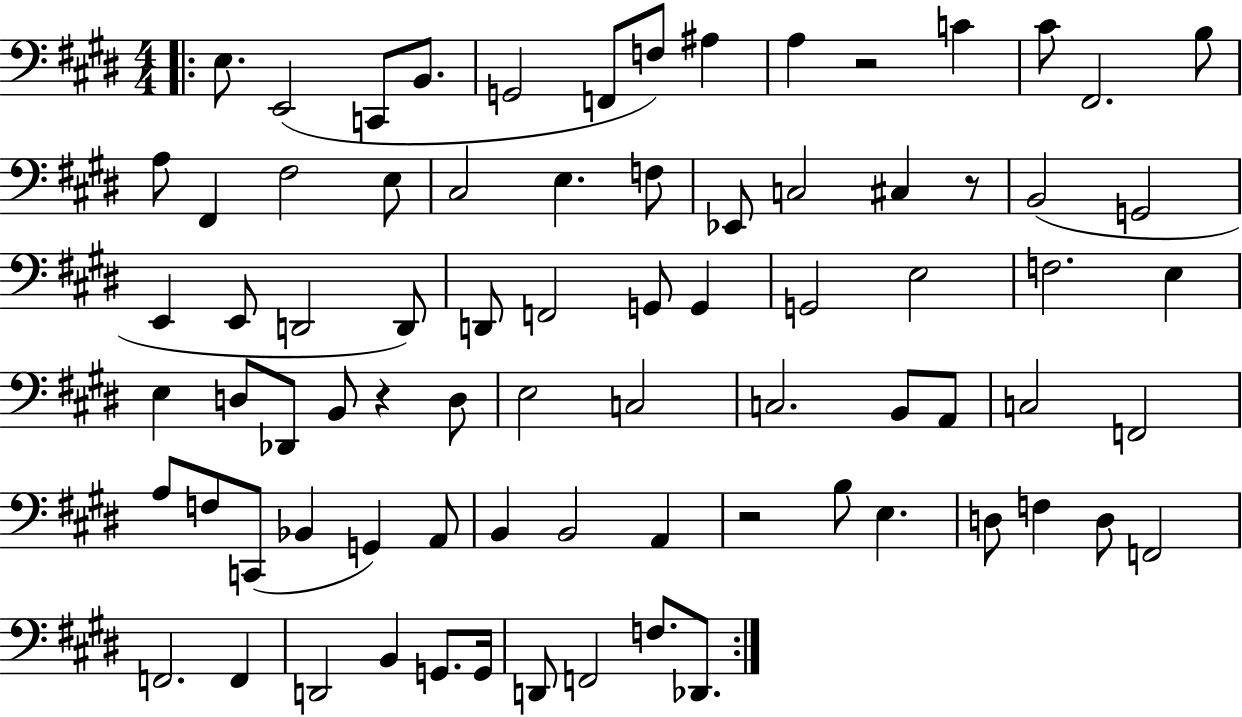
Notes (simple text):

E3/e. E2/h C2/e B2/e. G2/h F2/e F3/e A#3/q A3/q R/h C4/q C#4/e F#2/h. B3/e A3/e F#2/q F#3/h E3/e C#3/h E3/q. F3/e Eb2/e C3/h C#3/q R/e B2/h G2/h E2/q E2/e D2/h D2/e D2/e F2/h G2/e G2/q G2/h E3/h F3/h. E3/q E3/q D3/e Db2/e B2/e R/q D3/e E3/h C3/h C3/h. B2/e A2/e C3/h F2/h A3/e F3/e C2/e Bb2/q G2/q A2/e B2/q B2/h A2/q R/h B3/e E3/q. D3/e F3/q D3/e F2/h F2/h. F2/q D2/h B2/q G2/e. G2/s D2/e F2/h F3/e. Db2/e.